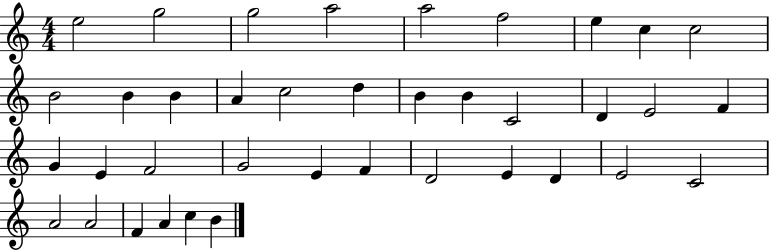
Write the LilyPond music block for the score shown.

{
  \clef treble
  \numericTimeSignature
  \time 4/4
  \key c \major
  e''2 g''2 | g''2 a''2 | a''2 f''2 | e''4 c''4 c''2 | \break b'2 b'4 b'4 | a'4 c''2 d''4 | b'4 b'4 c'2 | d'4 e'2 f'4 | \break g'4 e'4 f'2 | g'2 e'4 f'4 | d'2 e'4 d'4 | e'2 c'2 | \break a'2 a'2 | f'4 a'4 c''4 b'4 | \bar "|."
}